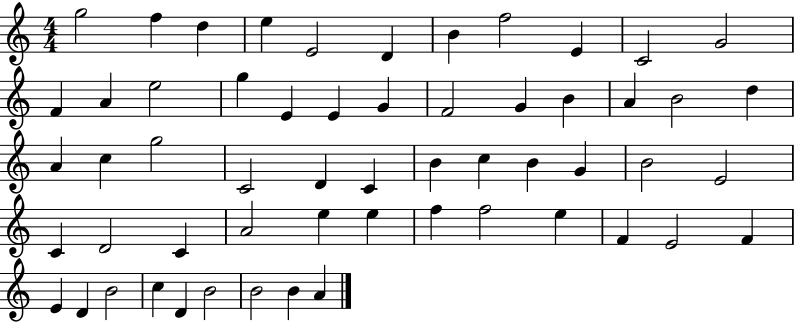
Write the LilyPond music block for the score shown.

{
  \clef treble
  \numericTimeSignature
  \time 4/4
  \key c \major
  g''2 f''4 d''4 | e''4 e'2 d'4 | b'4 f''2 e'4 | c'2 g'2 | \break f'4 a'4 e''2 | g''4 e'4 e'4 g'4 | f'2 g'4 b'4 | a'4 b'2 d''4 | \break a'4 c''4 g''2 | c'2 d'4 c'4 | b'4 c''4 b'4 g'4 | b'2 e'2 | \break c'4 d'2 c'4 | a'2 e''4 e''4 | f''4 f''2 e''4 | f'4 e'2 f'4 | \break e'4 d'4 b'2 | c''4 d'4 b'2 | b'2 b'4 a'4 | \bar "|."
}